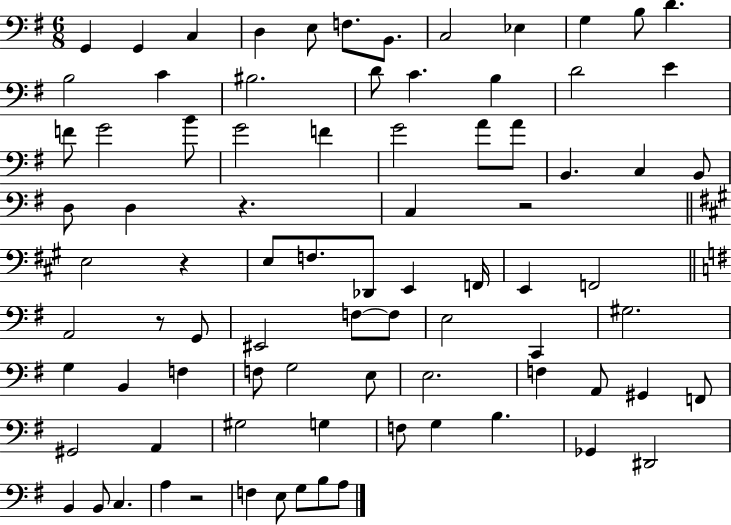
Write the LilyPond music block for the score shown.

{
  \clef bass
  \numericTimeSignature
  \time 6/8
  \key g \major
  g,4 g,4 c4 | d4 e8 f8. b,8. | c2 ees4 | g4 b8 d'4. | \break b2 c'4 | bis2. | d'8 c'4. b4 | d'2 e'4 | \break f'8 g'2 b'8 | g'2 f'4 | g'2 a'8 a'8 | b,4. c4 b,8 | \break d8 d4 r4. | c4 r2 | \bar "||" \break \key a \major e2 r4 | e8 f8. des,8 e,4 f,16 | e,4 f,2 | \bar "||" \break \key g \major a,2 r8 g,8 | eis,2 f8~ f8 | e2 c,4 | gis2. | \break g4 b,4 f4 | f8 g2 e8 | e2. | f4 a,8 gis,4 f,8 | \break gis,2 a,4 | gis2 g4 | f8 g4 b4. | ges,4 dis,2 | \break b,4 b,8 c4. | a4 r2 | f4 e8 g8 b8 a8 | \bar "|."
}